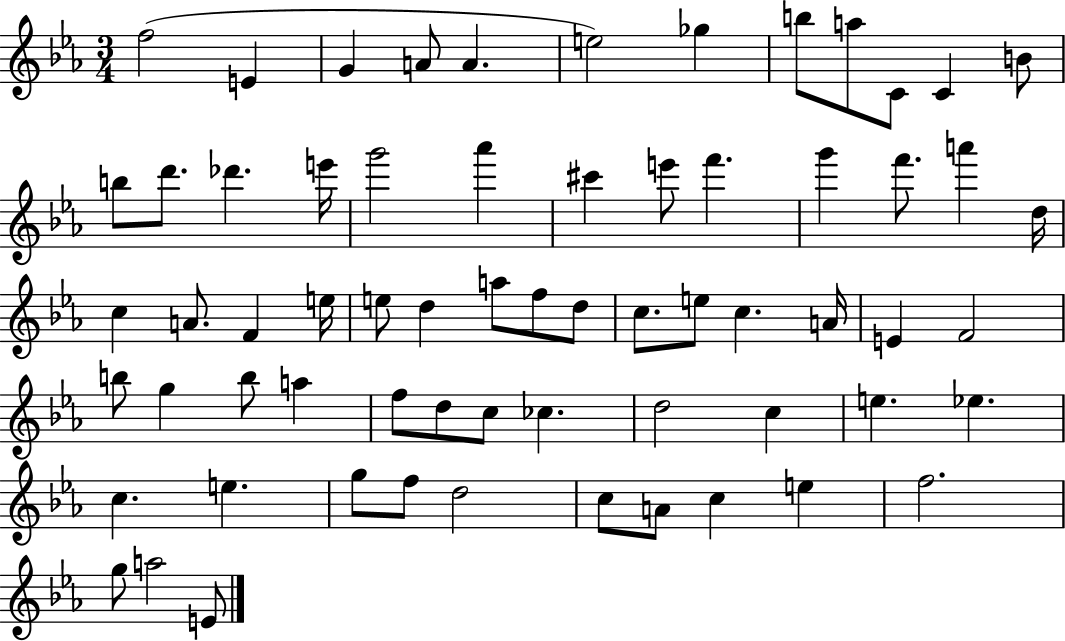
{
  \clef treble
  \numericTimeSignature
  \time 3/4
  \key ees \major
  f''2( e'4 | g'4 a'8 a'4. | e''2) ges''4 | b''8 a''8 c'8 c'4 b'8 | \break b''8 d'''8. des'''4. e'''16 | g'''2 aes'''4 | cis'''4 e'''8 f'''4. | g'''4 f'''8. a'''4 d''16 | \break c''4 a'8. f'4 e''16 | e''8 d''4 a''8 f''8 d''8 | c''8. e''8 c''4. a'16 | e'4 f'2 | \break b''8 g''4 b''8 a''4 | f''8 d''8 c''8 ces''4. | d''2 c''4 | e''4. ees''4. | \break c''4. e''4. | g''8 f''8 d''2 | c''8 a'8 c''4 e''4 | f''2. | \break g''8 a''2 e'8 | \bar "|."
}